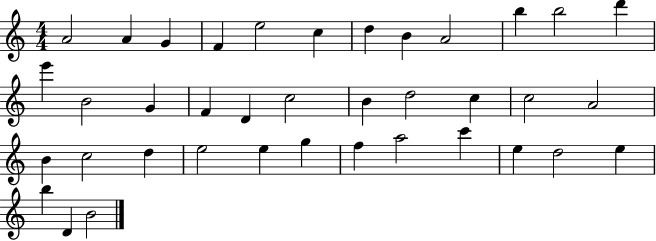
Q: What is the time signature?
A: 4/4